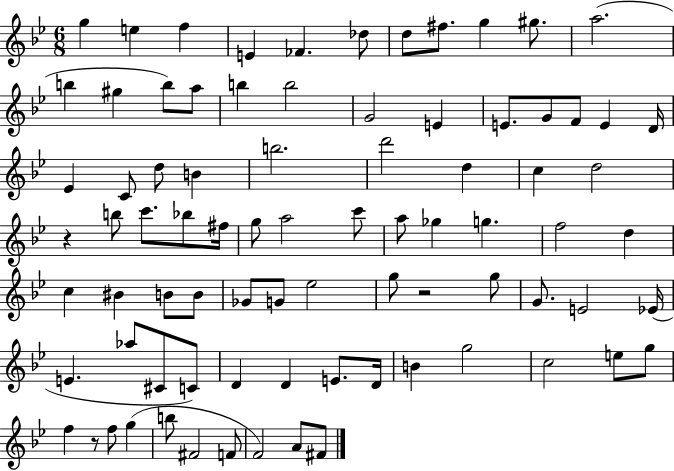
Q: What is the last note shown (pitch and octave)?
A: F#4